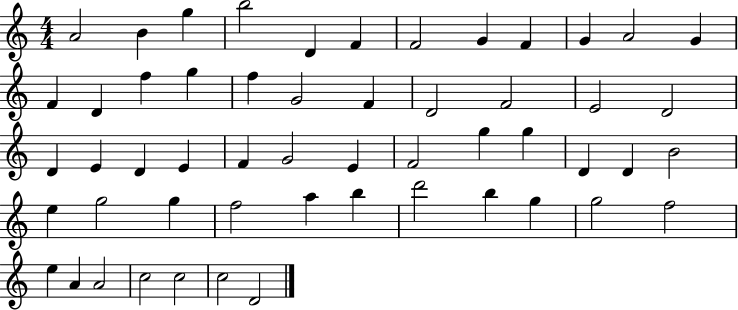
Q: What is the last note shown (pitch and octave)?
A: D4